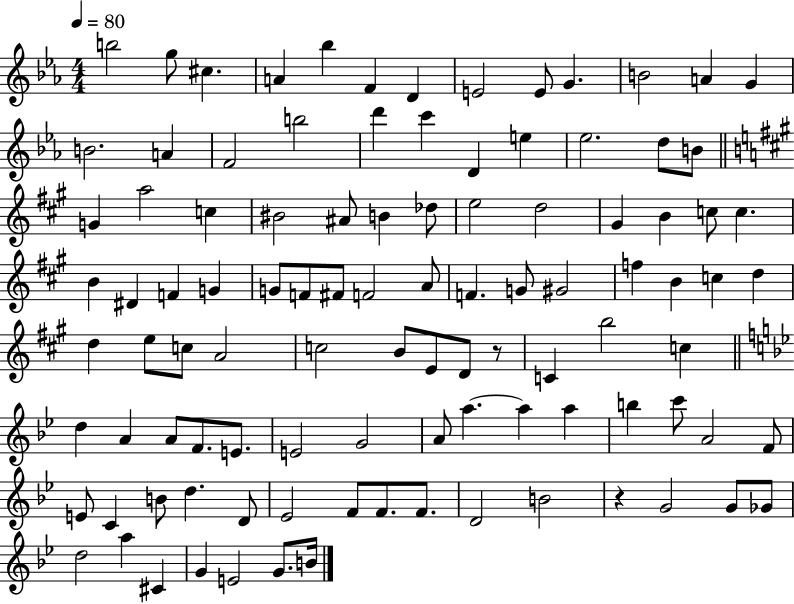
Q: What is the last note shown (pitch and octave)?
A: B4